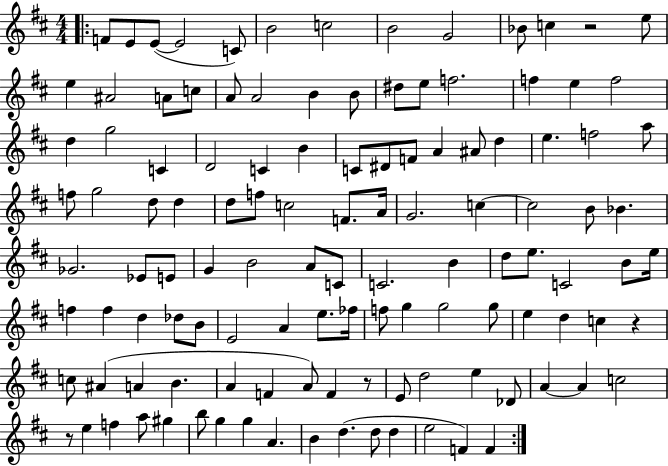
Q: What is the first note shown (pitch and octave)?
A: F4